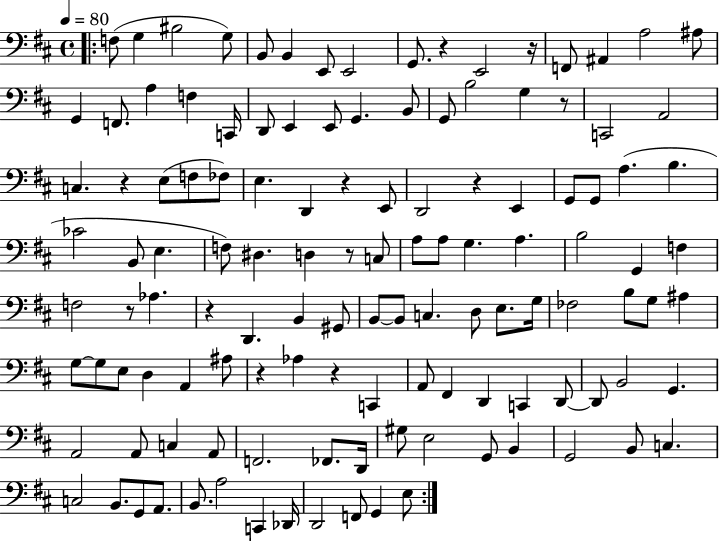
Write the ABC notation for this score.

X:1
T:
M:C
L:1/8
Q:1/4=80
K:D clef=bass
|: (=F, G,2 ^B,4 G,) | B,, B,,2 E,, E,,4 | G,,3/2 z2 E,,4 z/2 | =F,, ^A,,2 =A,4 ^A, |
G,,2 =F,,3/2 A,2 =F,2 =C,,/2 | D,, E,,2 E,, G,,3 B,, | G,, B,4 G,2 z | =C,,4 A,,4 |
=C,3 z2 (E, =F, _F,) | E,3 D,,2 z2 E,, | D,,4 z2 E,,2 | G,, G,, (A,3 B,3 |
_C4 B,, E,3 | =F,) ^D,3 =D,2 z =C, | A, A, G,3 A,3 | B,4 G,,2 =F,2 |
=F,4 z _A,3 | z2 D,,3 B,,2 ^G,, | B,,- B,, =C,3 D, E,3/2 G,/2 | _F,4 B, G, ^A,2 |
G,- G, E, D,2 A,,2 ^A, | z2 _A,2 z2 =C,,2 | A,, F,,2 D,,2 =C,,2 D,,- | D,, B,,4 G,,3 |
A,,4 A,, =C,2 A,, | =F,,6 _F,,3/2 D,,/2 | ^G, E,4 =G,, B,,2 | G,,4 B,, =C,3 |
=C,4 B,,3/2 G,, A,,3/2 | B,,3/2 A,4 =C,,2 _D,,/2 | D,,4 =F,, G,,2 E, :|